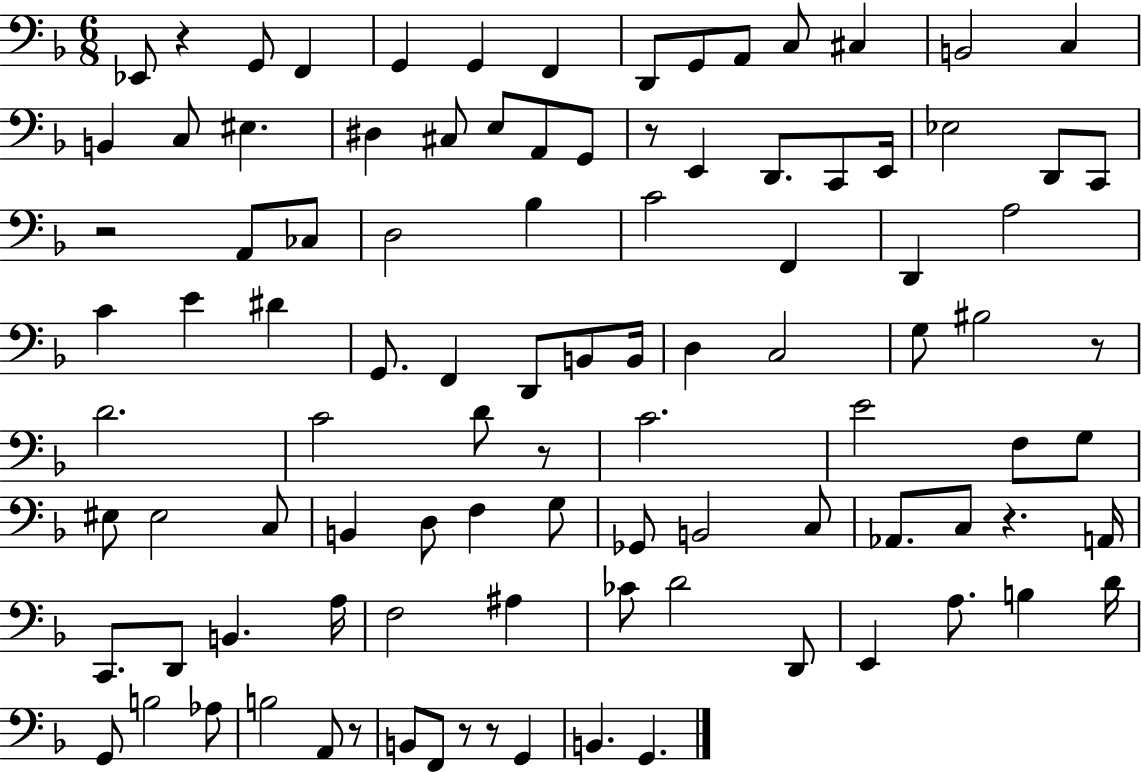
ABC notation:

X:1
T:
M:6/8
L:1/8
K:F clef=bass
_E,, z2 G,, F,,2 | G,,2 G,,2 F,,2 | D,, G,, A,, C, ^C,2 | =B,,4 C,2 |
=B,,2 C, ^E,3 | ^D,2 ^C, E, A,, G,, | z E,,2 D,,3/2 C,, E,,/2 | _E,4 D,, C,, |
z4 A,, _C, | D,4 B,2 | C4 F,,2 | D,,2 A,4 |
C2 E2 ^D2 | G,,3/2 F,,2 D,, =B,, =B,,/2 | D,2 C,4 | G, ^B,4 z |
D6 | C4 D z | C6 | E4 F, G, |
^E, ^E,4 C, | =B,,2 D, F,2 G, | _G,, =B,,4 C, | _A,,3/2 C, z3 =A,,/2 |
C,,3/2 D,, =B,,3 A,/2 | F,4 ^A,2 | _C D4 D,, | E,,2 A,3/2 =B,2 D/2 |
G,, =B,4 _A, | =B,4 A,, z | =B,, F,, z z G,,2 | =B,,3 G,,3 |]